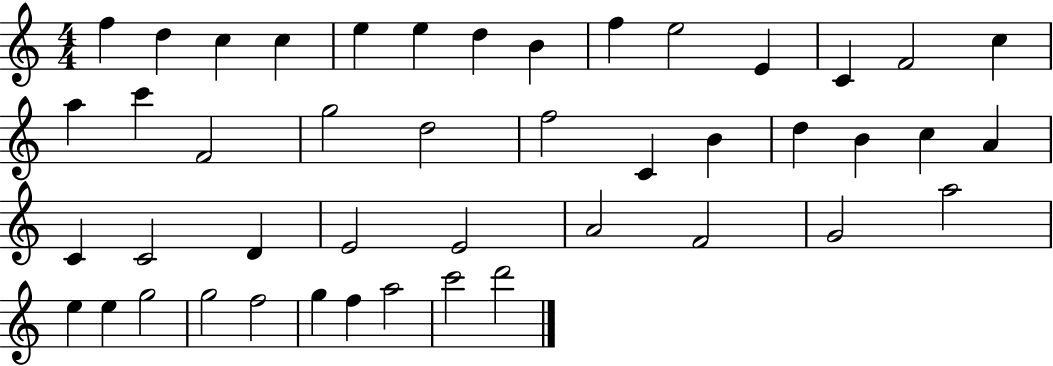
X:1
T:
M:4/4
L:1/8
K:C
f2 d2 c2 c2 | e2 e2 d2 B2 | f2 e4 E2 | C2 F4 c2 |
a2 c'2 F4 | g4 d4 | f4 C2 B2 | d2 B2 c2 A2 |
C2 C4 D2 | E4 E4 | A4 F4 | G4 a4 |
e2 e2 g4 | g4 f4 | g2 f2 a4 | c'4 d'4 |]